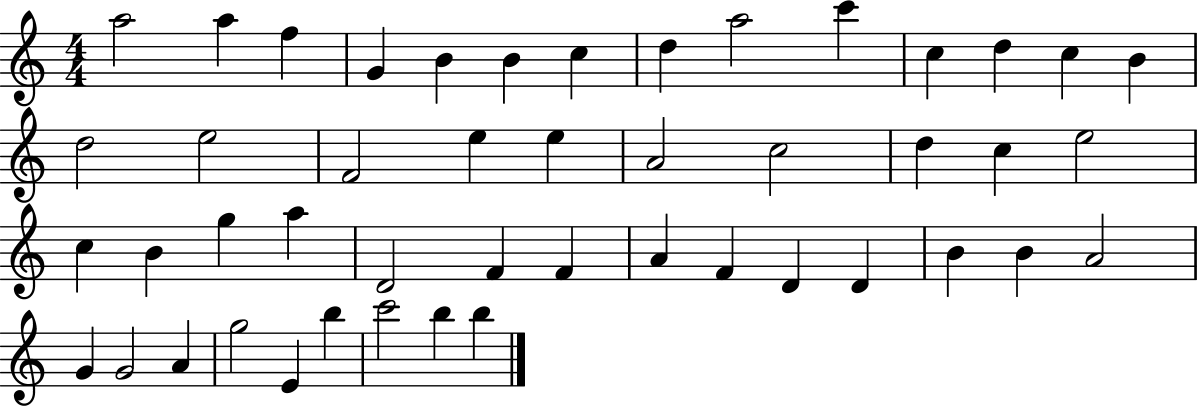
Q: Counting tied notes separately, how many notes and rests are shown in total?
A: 47